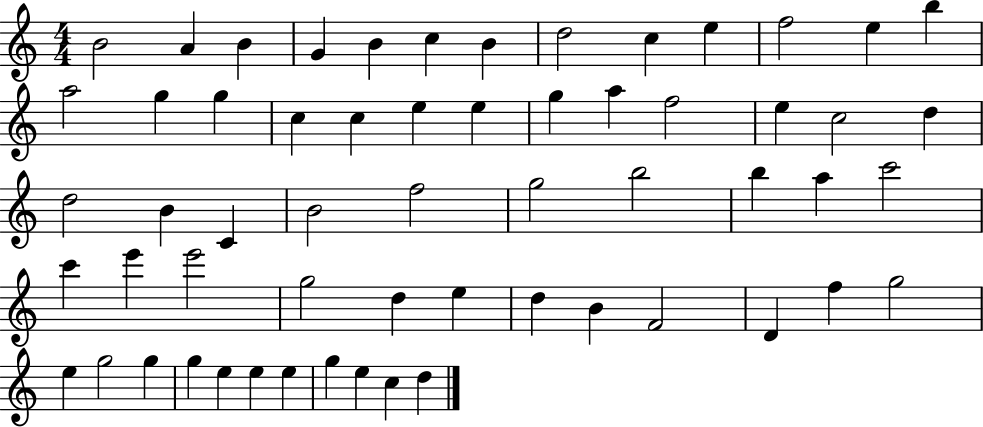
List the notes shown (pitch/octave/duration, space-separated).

B4/h A4/q B4/q G4/q B4/q C5/q B4/q D5/h C5/q E5/q F5/h E5/q B5/q A5/h G5/q G5/q C5/q C5/q E5/q E5/q G5/q A5/q F5/h E5/q C5/h D5/q D5/h B4/q C4/q B4/h F5/h G5/h B5/h B5/q A5/q C6/h C6/q E6/q E6/h G5/h D5/q E5/q D5/q B4/q F4/h D4/q F5/q G5/h E5/q G5/h G5/q G5/q E5/q E5/q E5/q G5/q E5/q C5/q D5/q